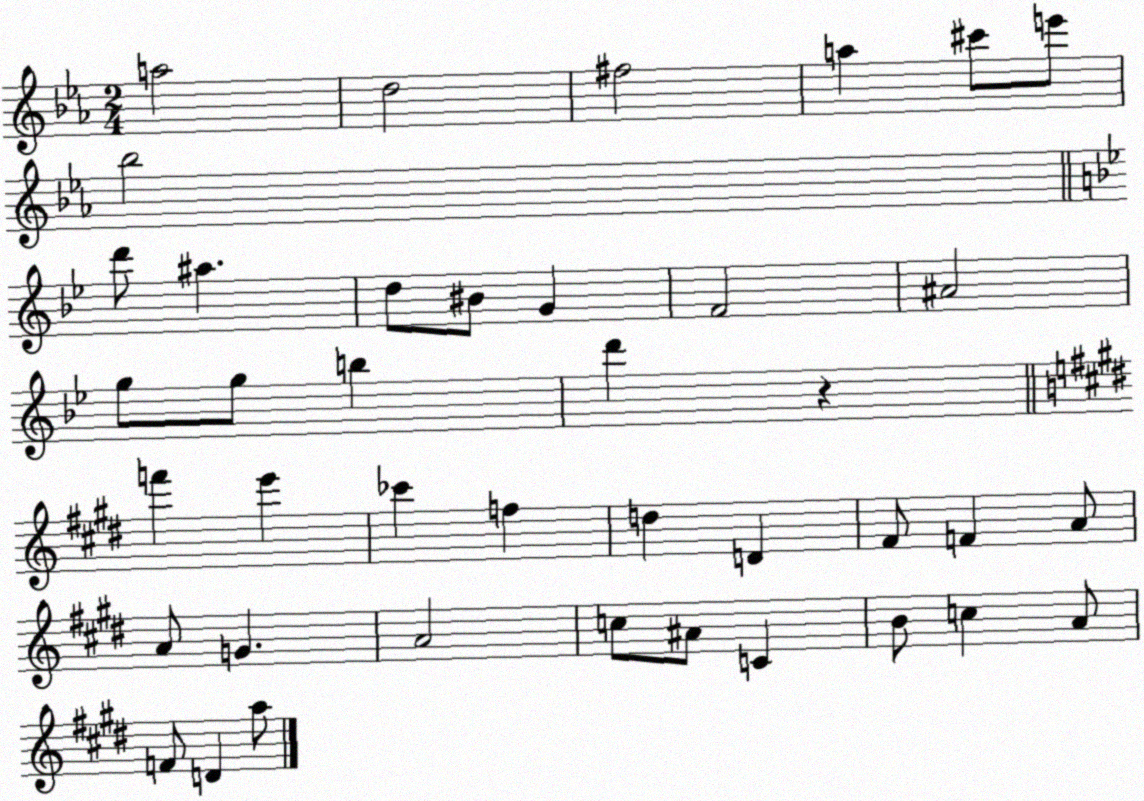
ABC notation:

X:1
T:
M:2/4
L:1/8
K:Eb
=a4 | d4 | ^f4 | =a2 ^c' =e' |
b4 ||
K:Gm
d' ^a3 | d ^B G2 | F4 | ^A4 |
g g =b2 | d'2 z2 ||
K:E
=f'2 e'2 | _c'2 =f2 | =d2 =D2 | F =F2 A |
A =G3 | A4 | =c ^A =C2 | B =c2 A |
=F =D2 a |]